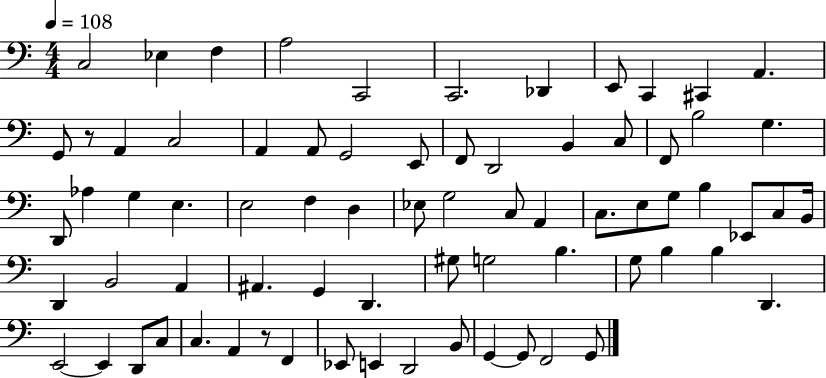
{
  \clef bass
  \numericTimeSignature
  \time 4/4
  \key c \major
  \tempo 4 = 108
  c2 ees4 f4 | a2 c,2 | c,2. des,4 | e,8 c,4 cis,4 a,4. | \break g,8 r8 a,4 c2 | a,4 a,8 g,2 e,8 | f,8 d,2 b,4 c8 | f,8 b2 g4. | \break d,8 aes4 g4 e4. | e2 f4 d4 | ees8 g2 c8 a,4 | c8. e8 g8 b4 ees,8 c8 b,16 | \break d,4 b,2 a,4 | ais,4. g,4 d,4. | gis8 g2 b4. | g8 b4 b4 d,4. | \break e,2~ e,4 d,8 c8 | c4. a,4 r8 f,4 | ees,8 e,4 d,2 b,8 | g,4~ g,8 f,2 g,8 | \break \bar "|."
}